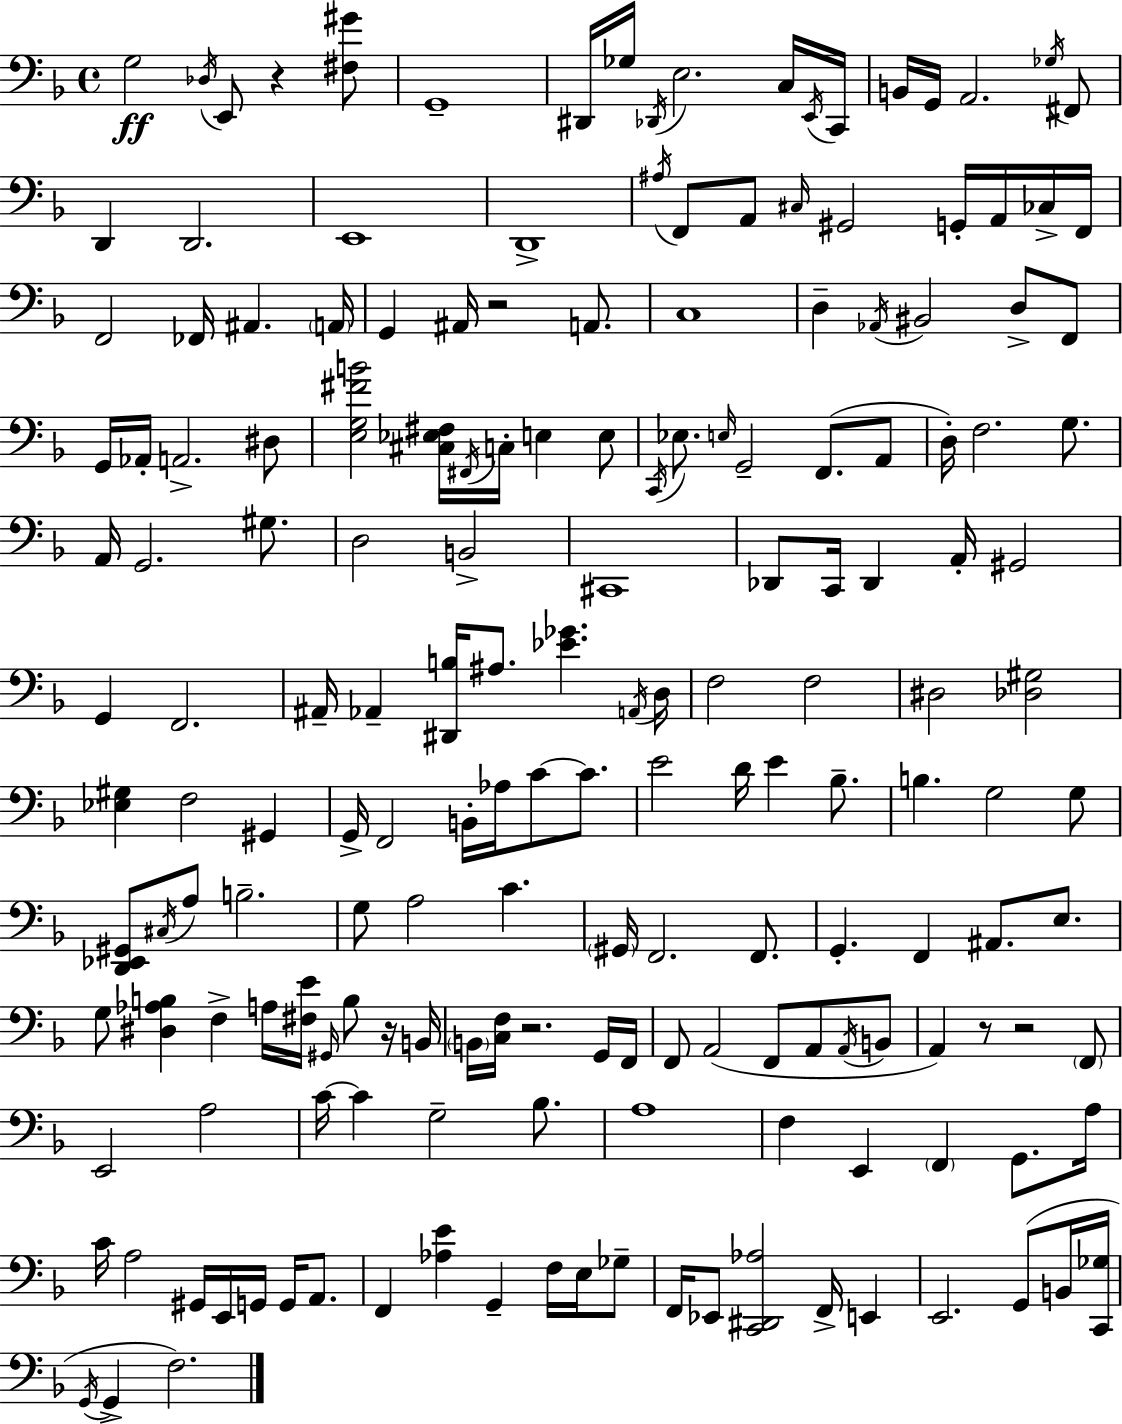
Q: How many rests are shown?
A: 6